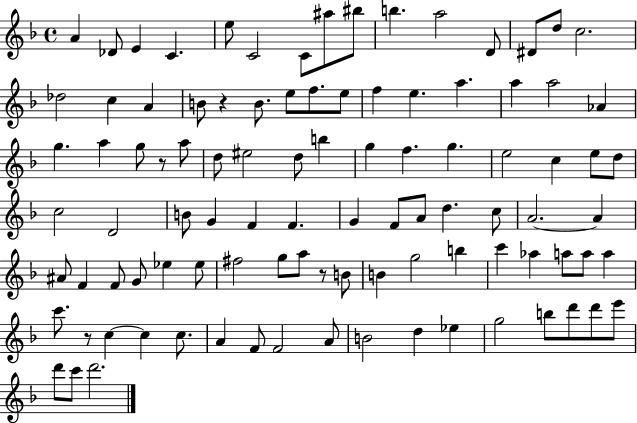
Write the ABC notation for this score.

X:1
T:
M:C
L:1/8
K:F
A2 _D E2 C3 | e C4 C ^a ^b | =b3 a4 D | ^D =d c6 |
_d4 c2 A2 | =B z2 =B3/2 e f3/2 e | f2 e3 a3 | a2 a4 _A2 |
g3 a2 g z a | d ^e4 d =b2 | g2 f3 g3 | e4 c2 e d |
c4 D4 | =B G2 F2 F3 | G2 F A d3 c | A6- A2 |
^A F2 F G _e2 _e | ^f4 g a z =B | =B2 g4 =b2 | c'2 _a2 =a =a =a2 |
c'3/2 z c2- c2 c3/2 | A2 F F4 A | =B4 d2 _e2 | g4 =b d' d' e' |
d' c' d'6 |]